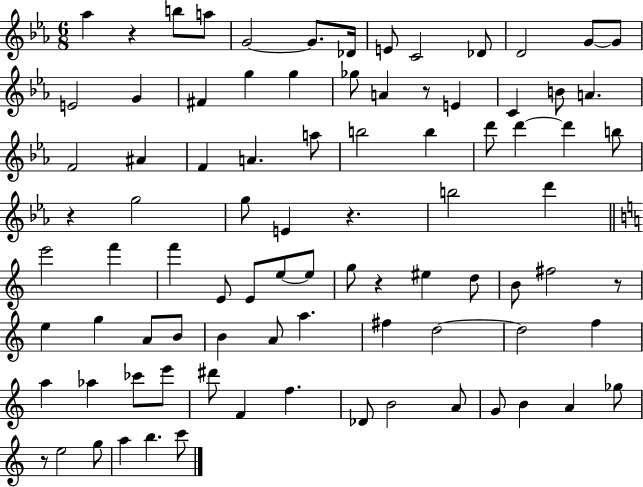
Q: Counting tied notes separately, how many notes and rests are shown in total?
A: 88